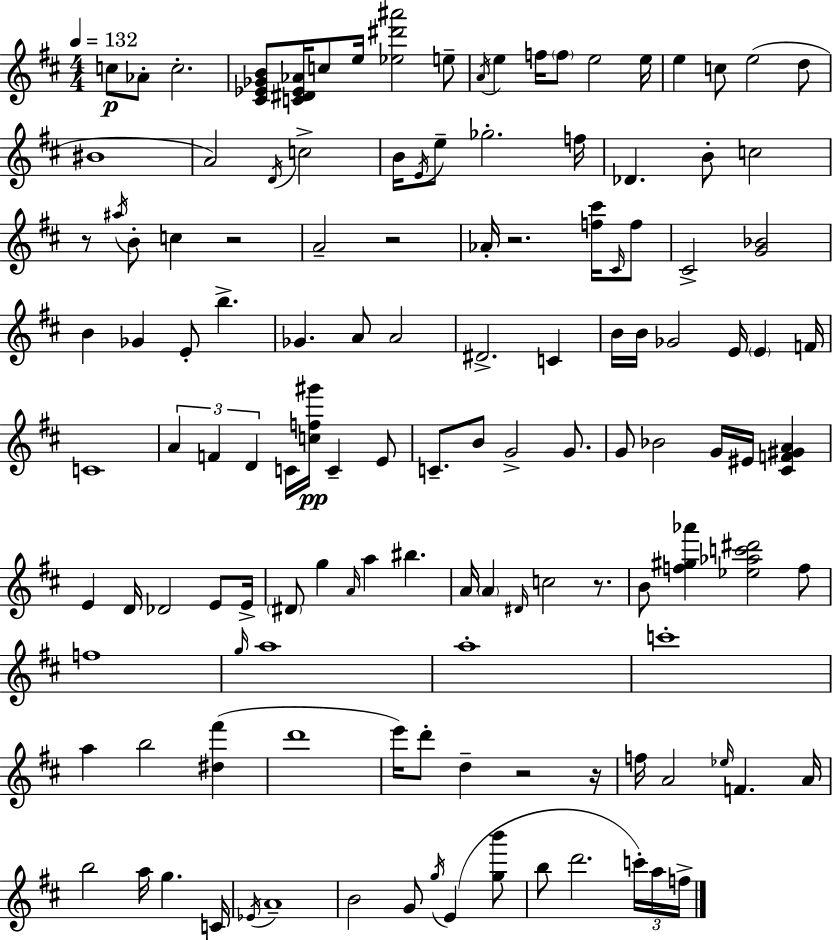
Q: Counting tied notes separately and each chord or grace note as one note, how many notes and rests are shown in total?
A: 131